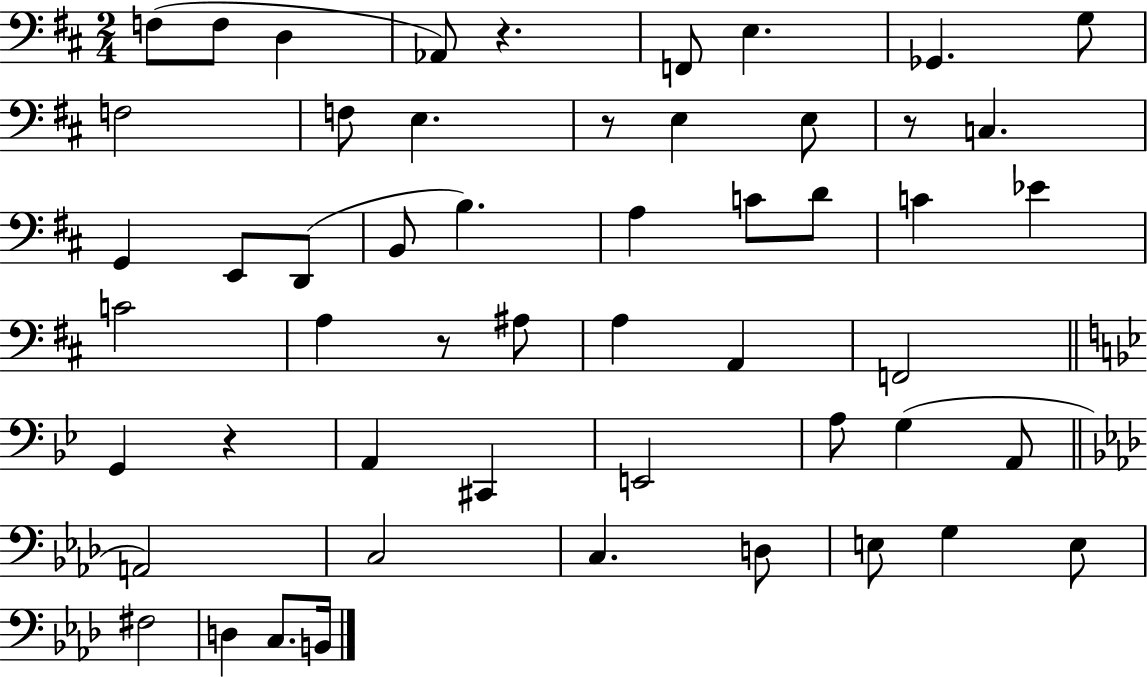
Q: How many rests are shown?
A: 5